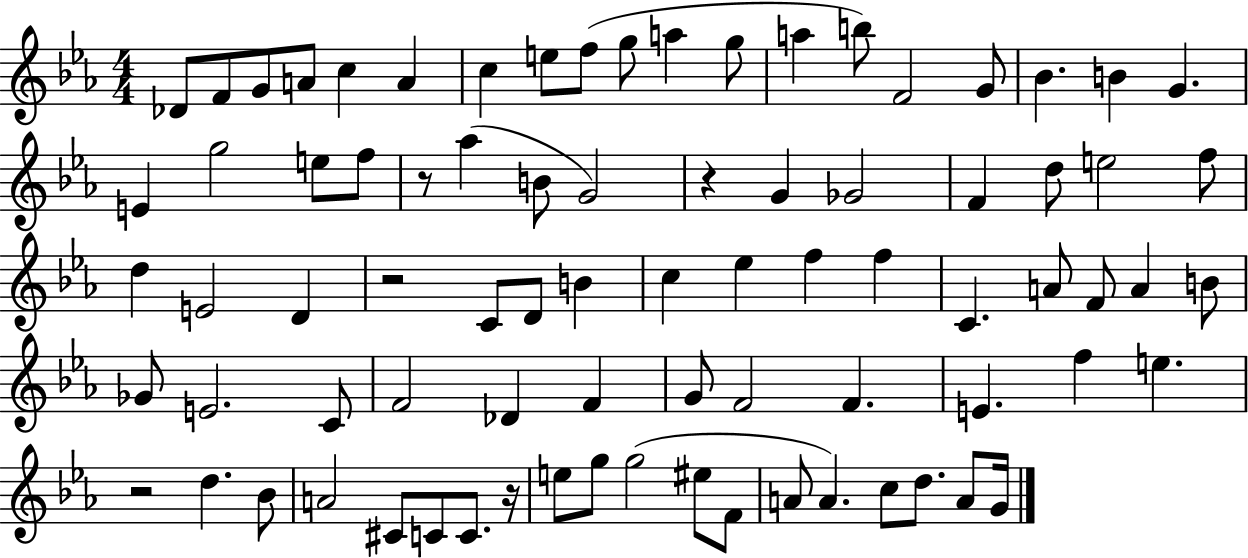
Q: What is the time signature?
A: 4/4